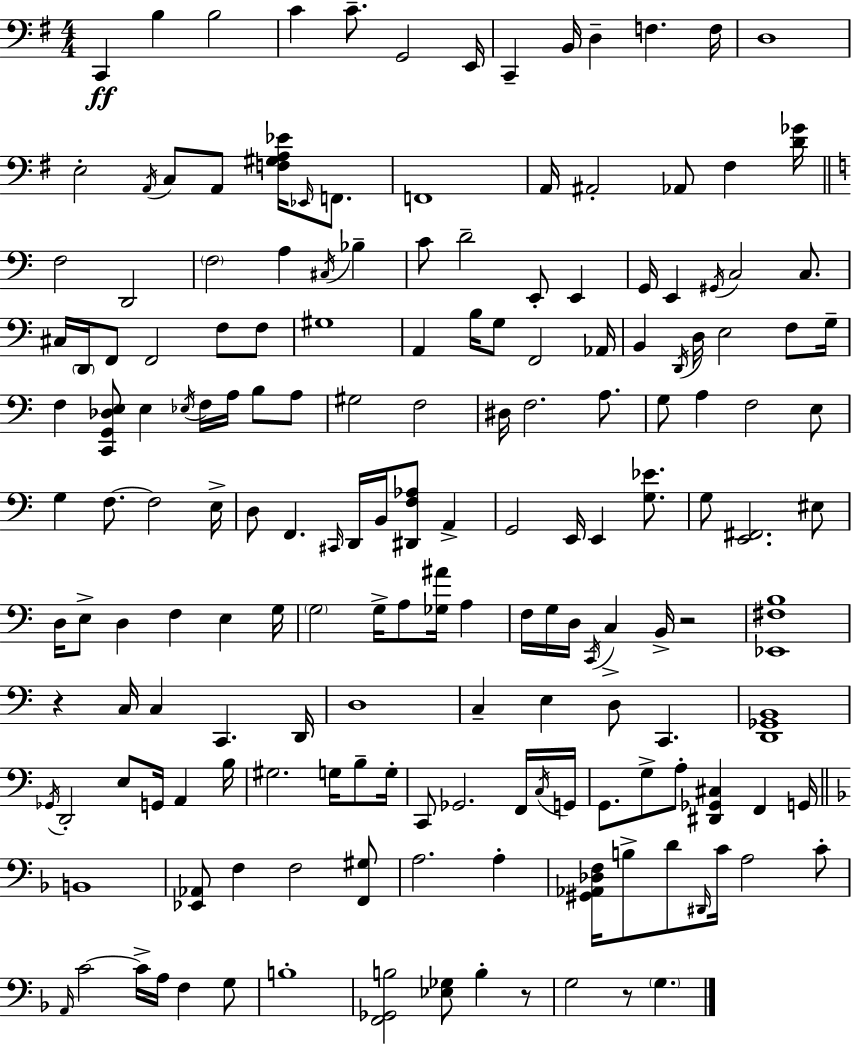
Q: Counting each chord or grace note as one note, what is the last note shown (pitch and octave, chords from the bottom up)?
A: G3